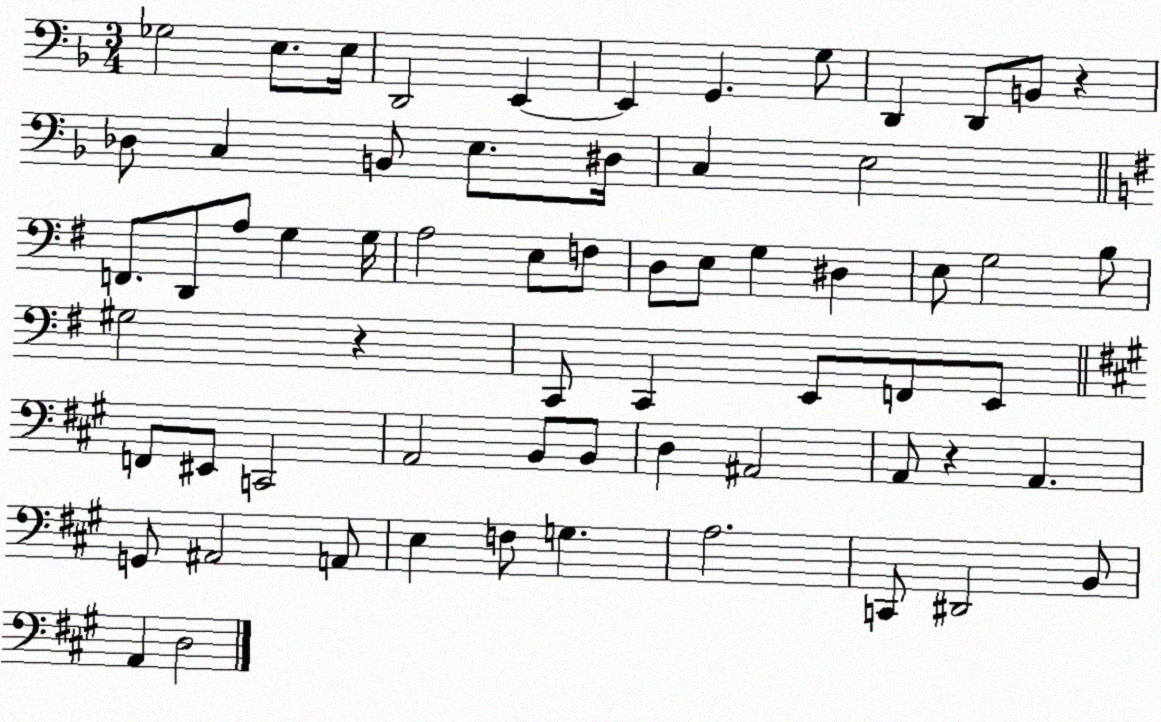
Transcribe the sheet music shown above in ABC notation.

X:1
T:
M:3/4
L:1/8
K:F clef=bass
_G,4 E,3/2 E,/2 | D,,4 E,,2- | E,,2 G,,3 G, | D,,2 D,, =B,, z2 |
_D, C,2 =B,, E,3/2 ^D,/2 | C,2 E,4 ||
K:Em clef=bass
=F,,3/2 D,, A, G,2 G,/2 | A,4 E, =F, | D, E, G,2 ^D,2 | E, G,4 B, |
^G,4 z2 | C,, C,,2 E,, =F,, E,, ||
K:A clef=bass
=F,, ^E,, =C,,4 | A,,4 B,, B,, | D,2 ^A,,4 | A,, z2 A,,3 |
=G,, ^A,,4 =A,, | E,2 =F, =G,3 | A,6 | =C,, ^D,,4 B,, |
A,,2 D,4 |]